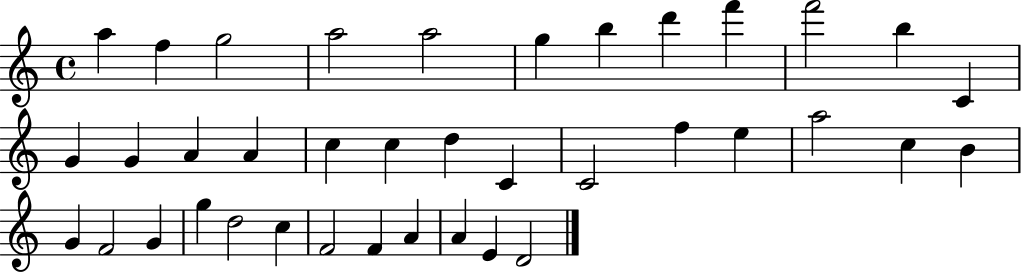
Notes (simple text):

A5/q F5/q G5/h A5/h A5/h G5/q B5/q D6/q F6/q F6/h B5/q C4/q G4/q G4/q A4/q A4/q C5/q C5/q D5/q C4/q C4/h F5/q E5/q A5/h C5/q B4/q G4/q F4/h G4/q G5/q D5/h C5/q F4/h F4/q A4/q A4/q E4/q D4/h